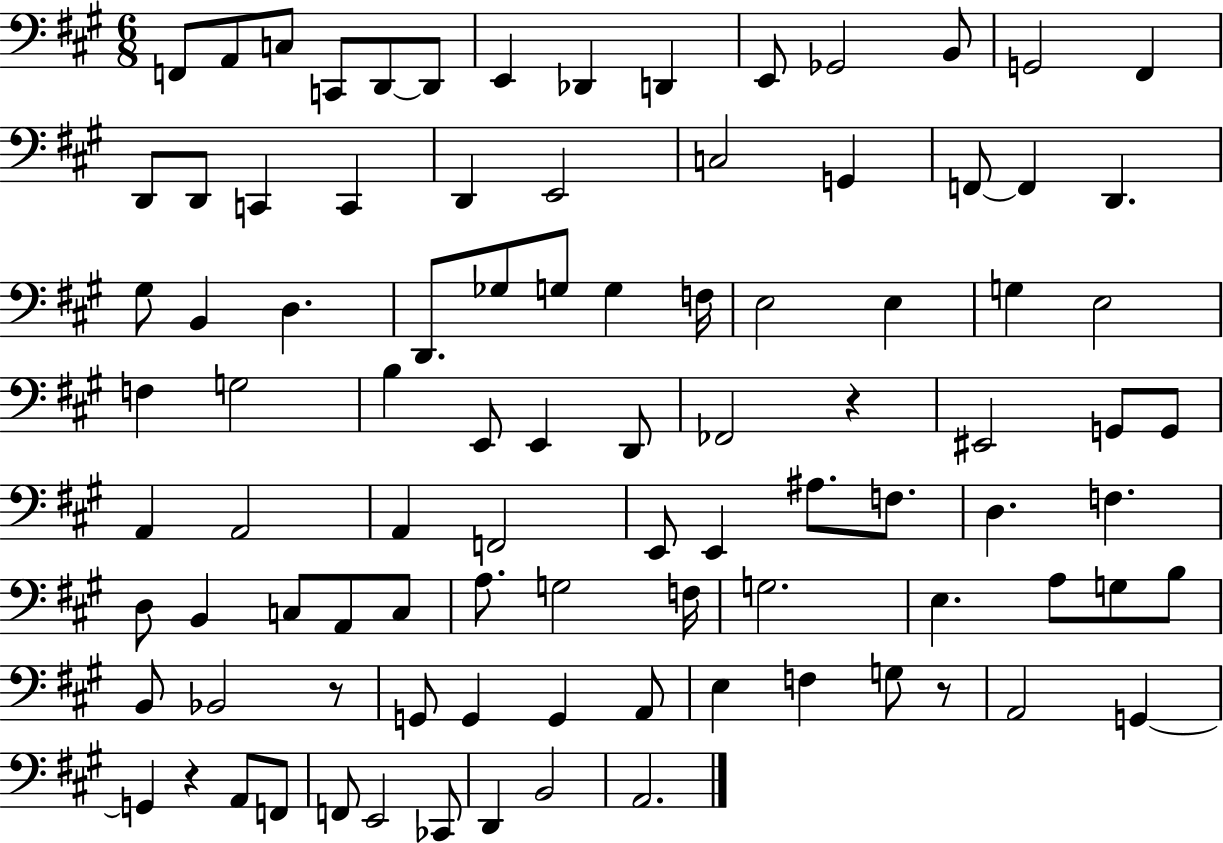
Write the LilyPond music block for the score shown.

{
  \clef bass
  \numericTimeSignature
  \time 6/8
  \key a \major
  f,8 a,8 c8 c,8 d,8~ d,8 | e,4 des,4 d,4 | e,8 ges,2 b,8 | g,2 fis,4 | \break d,8 d,8 c,4 c,4 | d,4 e,2 | c2 g,4 | f,8~ f,4 d,4. | \break gis8 b,4 d4. | d,8. ges8 g8 g4 f16 | e2 e4 | g4 e2 | \break f4 g2 | b4 e,8 e,4 d,8 | fes,2 r4 | eis,2 g,8 g,8 | \break a,4 a,2 | a,4 f,2 | e,8 e,4 ais8. f8. | d4. f4. | \break d8 b,4 c8 a,8 c8 | a8. g2 f16 | g2. | e4. a8 g8 b8 | \break b,8 bes,2 r8 | g,8 g,4 g,4 a,8 | e4 f4 g8 r8 | a,2 g,4~ | \break g,4 r4 a,8 f,8 | f,8 e,2 ces,8 | d,4 b,2 | a,2. | \break \bar "|."
}